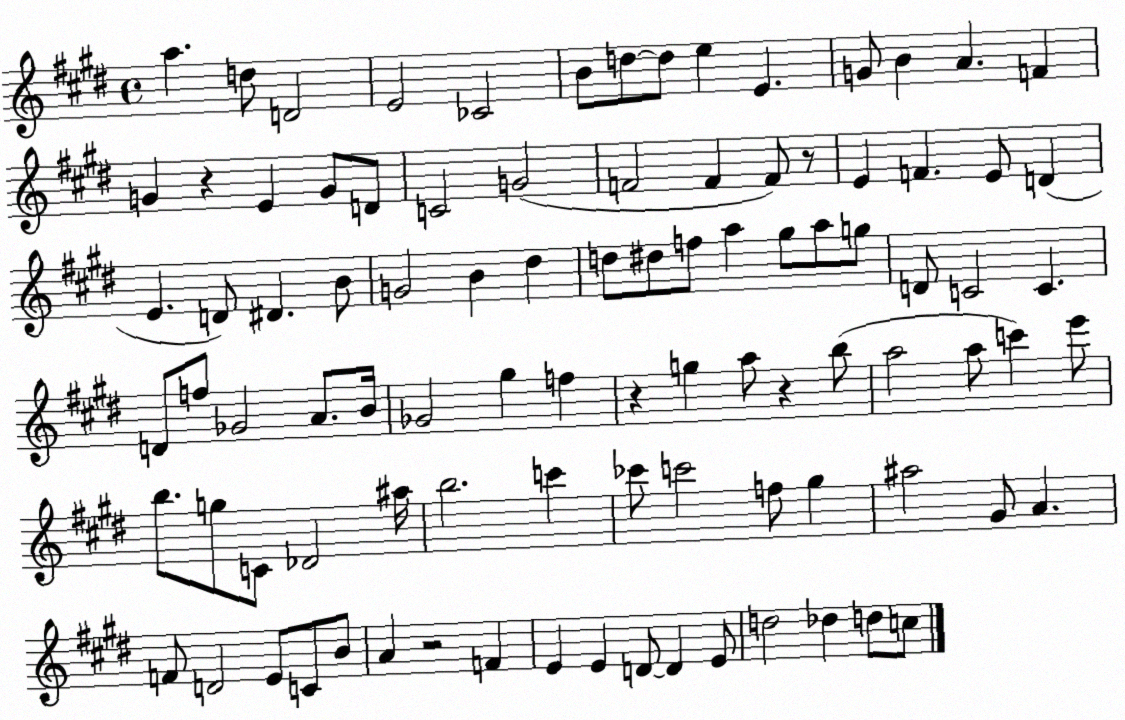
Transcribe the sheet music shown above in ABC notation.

X:1
T:
M:C
L:1/8
K:E
a3 =d =D4 | E4 _C4 | B =d- =d e2 E3 | =G B2 A3 =F2 |
=G2 z2 E2 =G =D | =C4 (=G4 | =F4 =F2 =F) z | E2 =F3 E (=D2 |
E3 =D) ^D3 B | =G4 B2 d2 | =d ^d =f a2 g a =g | =D =C4 =C3 |
=D =f _G4 A3/2 B/2 | _G4 ^g2 =f2 | z2 =g2 a z2 (b | a4 a =c'2) e' |
b3/2 =g =C _D4 ^a/2 | b6 =c'2 | _c' =c'4 =f g2 | ^a4 G =A3 |
=F =D4 E =C B | A2 z4 =F2 | E2 E2 =D- =D2 E | =d4 _d2 =d =c |]